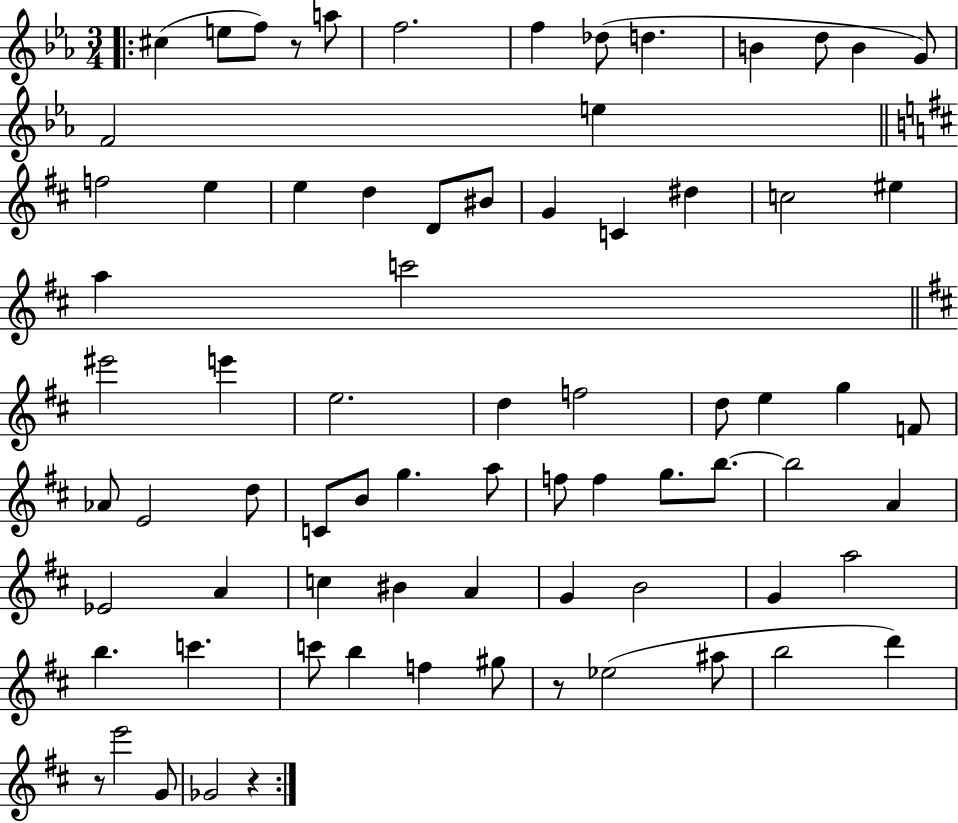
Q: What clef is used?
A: treble